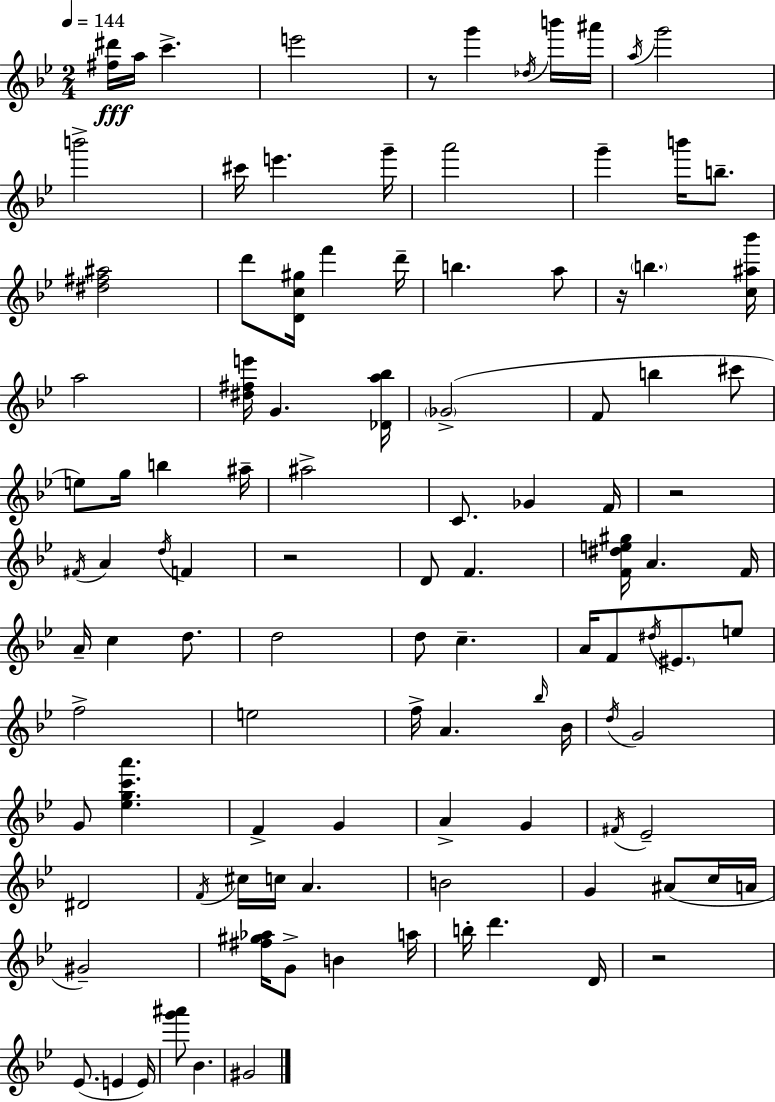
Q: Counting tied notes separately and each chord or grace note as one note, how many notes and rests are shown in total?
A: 108